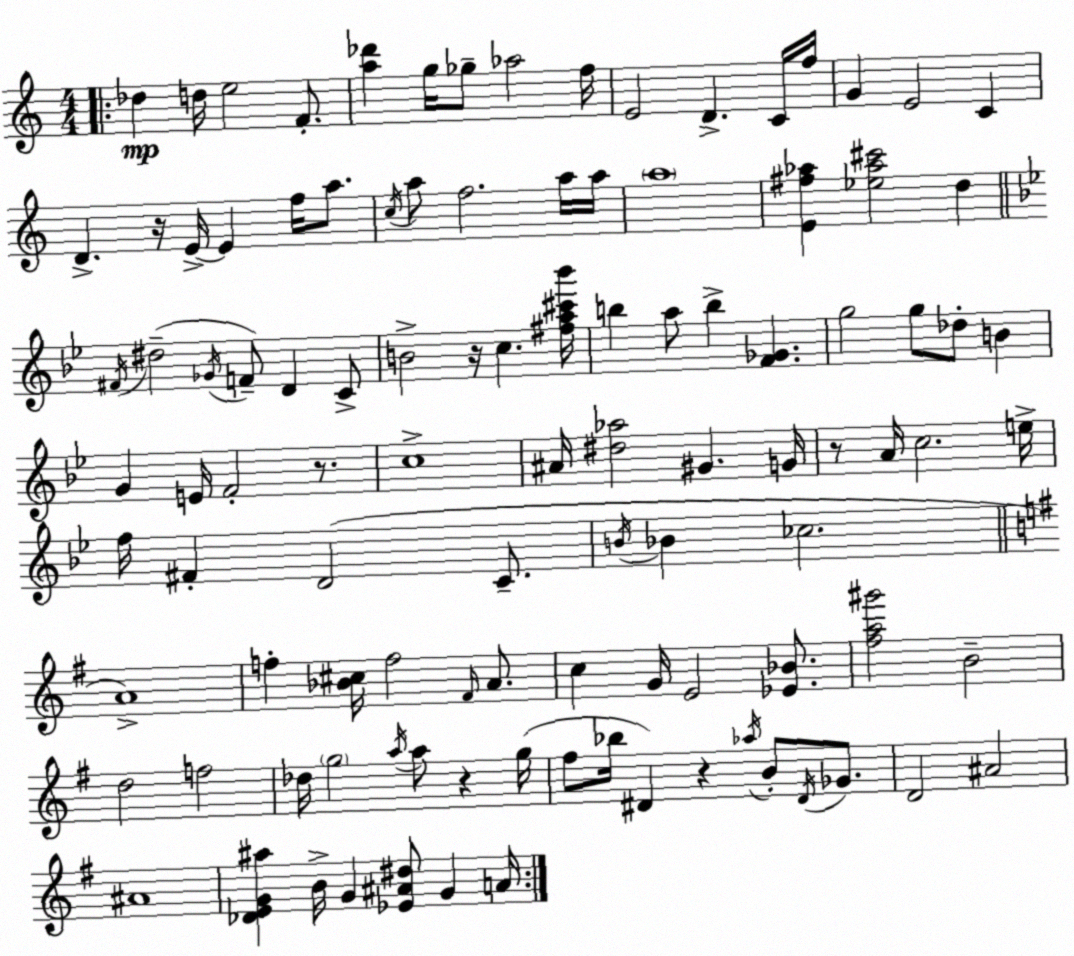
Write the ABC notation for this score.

X:1
T:
M:4/4
L:1/8
K:Am
|: !mp!_d2 =d/2 e4 .F3/2 | [a_d']2 g/2 !tenuto!_g _a4 f/2 | E4 !accent!D3 C/2 f/2 | G2 E4 C2 |
!accent!D3 z/2 !accent!E/2- E2 f/2 a3/2 | {/c/2} a f6 a/2 a/2 | a8 | [E^f_a]2 [_e_a^c']4 d2 ||
K:Bb
{/^F/2} (!tenuto!^d4 {/_G/2} !tenuto!=F) =D2 !accent!C | !accent!=B4 z/2 c3 [^fa^c'_b']/2 | =b2 a !accent!=b2 [F_G]3 | g4 g ._d =B2 |
G2 =E/2 .F4 z3/2 | !accent!c8 | ^A/2 [^d_a]4 ^G3 =G/2 | z A/2 c6 !accent!=e/2 |
f/2 .^F2 (D4 !tenuto!C3/2 | {/=B/2} _B2 _c6 ||
K:Em
!accent!A8) | .=f2 [_B^c]/2 =f4 {^F/2} A3/2 | c2 G/2 E4 [_E_B]3/2 | [fa^g']4 !tenuto!B4 |
d4 =f4 | _d/2 g4 {/a/2} a z2 (g/2 | f _b/2 ^D2) z2 {/_a/2} .=B {/^D/2} _G3/2 | D4 ^A4 |
^A8 | [_DEG^a]2 !accent!B/2 G2 [_E^A^d] G2 =A/2 :|